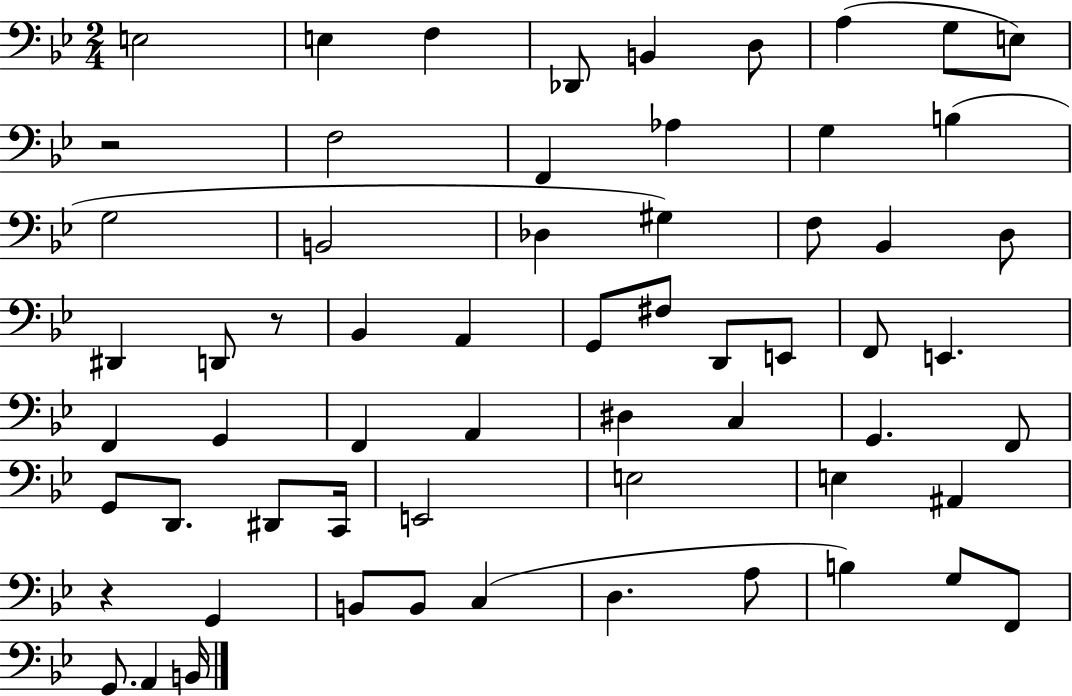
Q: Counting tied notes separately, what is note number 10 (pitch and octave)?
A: F3